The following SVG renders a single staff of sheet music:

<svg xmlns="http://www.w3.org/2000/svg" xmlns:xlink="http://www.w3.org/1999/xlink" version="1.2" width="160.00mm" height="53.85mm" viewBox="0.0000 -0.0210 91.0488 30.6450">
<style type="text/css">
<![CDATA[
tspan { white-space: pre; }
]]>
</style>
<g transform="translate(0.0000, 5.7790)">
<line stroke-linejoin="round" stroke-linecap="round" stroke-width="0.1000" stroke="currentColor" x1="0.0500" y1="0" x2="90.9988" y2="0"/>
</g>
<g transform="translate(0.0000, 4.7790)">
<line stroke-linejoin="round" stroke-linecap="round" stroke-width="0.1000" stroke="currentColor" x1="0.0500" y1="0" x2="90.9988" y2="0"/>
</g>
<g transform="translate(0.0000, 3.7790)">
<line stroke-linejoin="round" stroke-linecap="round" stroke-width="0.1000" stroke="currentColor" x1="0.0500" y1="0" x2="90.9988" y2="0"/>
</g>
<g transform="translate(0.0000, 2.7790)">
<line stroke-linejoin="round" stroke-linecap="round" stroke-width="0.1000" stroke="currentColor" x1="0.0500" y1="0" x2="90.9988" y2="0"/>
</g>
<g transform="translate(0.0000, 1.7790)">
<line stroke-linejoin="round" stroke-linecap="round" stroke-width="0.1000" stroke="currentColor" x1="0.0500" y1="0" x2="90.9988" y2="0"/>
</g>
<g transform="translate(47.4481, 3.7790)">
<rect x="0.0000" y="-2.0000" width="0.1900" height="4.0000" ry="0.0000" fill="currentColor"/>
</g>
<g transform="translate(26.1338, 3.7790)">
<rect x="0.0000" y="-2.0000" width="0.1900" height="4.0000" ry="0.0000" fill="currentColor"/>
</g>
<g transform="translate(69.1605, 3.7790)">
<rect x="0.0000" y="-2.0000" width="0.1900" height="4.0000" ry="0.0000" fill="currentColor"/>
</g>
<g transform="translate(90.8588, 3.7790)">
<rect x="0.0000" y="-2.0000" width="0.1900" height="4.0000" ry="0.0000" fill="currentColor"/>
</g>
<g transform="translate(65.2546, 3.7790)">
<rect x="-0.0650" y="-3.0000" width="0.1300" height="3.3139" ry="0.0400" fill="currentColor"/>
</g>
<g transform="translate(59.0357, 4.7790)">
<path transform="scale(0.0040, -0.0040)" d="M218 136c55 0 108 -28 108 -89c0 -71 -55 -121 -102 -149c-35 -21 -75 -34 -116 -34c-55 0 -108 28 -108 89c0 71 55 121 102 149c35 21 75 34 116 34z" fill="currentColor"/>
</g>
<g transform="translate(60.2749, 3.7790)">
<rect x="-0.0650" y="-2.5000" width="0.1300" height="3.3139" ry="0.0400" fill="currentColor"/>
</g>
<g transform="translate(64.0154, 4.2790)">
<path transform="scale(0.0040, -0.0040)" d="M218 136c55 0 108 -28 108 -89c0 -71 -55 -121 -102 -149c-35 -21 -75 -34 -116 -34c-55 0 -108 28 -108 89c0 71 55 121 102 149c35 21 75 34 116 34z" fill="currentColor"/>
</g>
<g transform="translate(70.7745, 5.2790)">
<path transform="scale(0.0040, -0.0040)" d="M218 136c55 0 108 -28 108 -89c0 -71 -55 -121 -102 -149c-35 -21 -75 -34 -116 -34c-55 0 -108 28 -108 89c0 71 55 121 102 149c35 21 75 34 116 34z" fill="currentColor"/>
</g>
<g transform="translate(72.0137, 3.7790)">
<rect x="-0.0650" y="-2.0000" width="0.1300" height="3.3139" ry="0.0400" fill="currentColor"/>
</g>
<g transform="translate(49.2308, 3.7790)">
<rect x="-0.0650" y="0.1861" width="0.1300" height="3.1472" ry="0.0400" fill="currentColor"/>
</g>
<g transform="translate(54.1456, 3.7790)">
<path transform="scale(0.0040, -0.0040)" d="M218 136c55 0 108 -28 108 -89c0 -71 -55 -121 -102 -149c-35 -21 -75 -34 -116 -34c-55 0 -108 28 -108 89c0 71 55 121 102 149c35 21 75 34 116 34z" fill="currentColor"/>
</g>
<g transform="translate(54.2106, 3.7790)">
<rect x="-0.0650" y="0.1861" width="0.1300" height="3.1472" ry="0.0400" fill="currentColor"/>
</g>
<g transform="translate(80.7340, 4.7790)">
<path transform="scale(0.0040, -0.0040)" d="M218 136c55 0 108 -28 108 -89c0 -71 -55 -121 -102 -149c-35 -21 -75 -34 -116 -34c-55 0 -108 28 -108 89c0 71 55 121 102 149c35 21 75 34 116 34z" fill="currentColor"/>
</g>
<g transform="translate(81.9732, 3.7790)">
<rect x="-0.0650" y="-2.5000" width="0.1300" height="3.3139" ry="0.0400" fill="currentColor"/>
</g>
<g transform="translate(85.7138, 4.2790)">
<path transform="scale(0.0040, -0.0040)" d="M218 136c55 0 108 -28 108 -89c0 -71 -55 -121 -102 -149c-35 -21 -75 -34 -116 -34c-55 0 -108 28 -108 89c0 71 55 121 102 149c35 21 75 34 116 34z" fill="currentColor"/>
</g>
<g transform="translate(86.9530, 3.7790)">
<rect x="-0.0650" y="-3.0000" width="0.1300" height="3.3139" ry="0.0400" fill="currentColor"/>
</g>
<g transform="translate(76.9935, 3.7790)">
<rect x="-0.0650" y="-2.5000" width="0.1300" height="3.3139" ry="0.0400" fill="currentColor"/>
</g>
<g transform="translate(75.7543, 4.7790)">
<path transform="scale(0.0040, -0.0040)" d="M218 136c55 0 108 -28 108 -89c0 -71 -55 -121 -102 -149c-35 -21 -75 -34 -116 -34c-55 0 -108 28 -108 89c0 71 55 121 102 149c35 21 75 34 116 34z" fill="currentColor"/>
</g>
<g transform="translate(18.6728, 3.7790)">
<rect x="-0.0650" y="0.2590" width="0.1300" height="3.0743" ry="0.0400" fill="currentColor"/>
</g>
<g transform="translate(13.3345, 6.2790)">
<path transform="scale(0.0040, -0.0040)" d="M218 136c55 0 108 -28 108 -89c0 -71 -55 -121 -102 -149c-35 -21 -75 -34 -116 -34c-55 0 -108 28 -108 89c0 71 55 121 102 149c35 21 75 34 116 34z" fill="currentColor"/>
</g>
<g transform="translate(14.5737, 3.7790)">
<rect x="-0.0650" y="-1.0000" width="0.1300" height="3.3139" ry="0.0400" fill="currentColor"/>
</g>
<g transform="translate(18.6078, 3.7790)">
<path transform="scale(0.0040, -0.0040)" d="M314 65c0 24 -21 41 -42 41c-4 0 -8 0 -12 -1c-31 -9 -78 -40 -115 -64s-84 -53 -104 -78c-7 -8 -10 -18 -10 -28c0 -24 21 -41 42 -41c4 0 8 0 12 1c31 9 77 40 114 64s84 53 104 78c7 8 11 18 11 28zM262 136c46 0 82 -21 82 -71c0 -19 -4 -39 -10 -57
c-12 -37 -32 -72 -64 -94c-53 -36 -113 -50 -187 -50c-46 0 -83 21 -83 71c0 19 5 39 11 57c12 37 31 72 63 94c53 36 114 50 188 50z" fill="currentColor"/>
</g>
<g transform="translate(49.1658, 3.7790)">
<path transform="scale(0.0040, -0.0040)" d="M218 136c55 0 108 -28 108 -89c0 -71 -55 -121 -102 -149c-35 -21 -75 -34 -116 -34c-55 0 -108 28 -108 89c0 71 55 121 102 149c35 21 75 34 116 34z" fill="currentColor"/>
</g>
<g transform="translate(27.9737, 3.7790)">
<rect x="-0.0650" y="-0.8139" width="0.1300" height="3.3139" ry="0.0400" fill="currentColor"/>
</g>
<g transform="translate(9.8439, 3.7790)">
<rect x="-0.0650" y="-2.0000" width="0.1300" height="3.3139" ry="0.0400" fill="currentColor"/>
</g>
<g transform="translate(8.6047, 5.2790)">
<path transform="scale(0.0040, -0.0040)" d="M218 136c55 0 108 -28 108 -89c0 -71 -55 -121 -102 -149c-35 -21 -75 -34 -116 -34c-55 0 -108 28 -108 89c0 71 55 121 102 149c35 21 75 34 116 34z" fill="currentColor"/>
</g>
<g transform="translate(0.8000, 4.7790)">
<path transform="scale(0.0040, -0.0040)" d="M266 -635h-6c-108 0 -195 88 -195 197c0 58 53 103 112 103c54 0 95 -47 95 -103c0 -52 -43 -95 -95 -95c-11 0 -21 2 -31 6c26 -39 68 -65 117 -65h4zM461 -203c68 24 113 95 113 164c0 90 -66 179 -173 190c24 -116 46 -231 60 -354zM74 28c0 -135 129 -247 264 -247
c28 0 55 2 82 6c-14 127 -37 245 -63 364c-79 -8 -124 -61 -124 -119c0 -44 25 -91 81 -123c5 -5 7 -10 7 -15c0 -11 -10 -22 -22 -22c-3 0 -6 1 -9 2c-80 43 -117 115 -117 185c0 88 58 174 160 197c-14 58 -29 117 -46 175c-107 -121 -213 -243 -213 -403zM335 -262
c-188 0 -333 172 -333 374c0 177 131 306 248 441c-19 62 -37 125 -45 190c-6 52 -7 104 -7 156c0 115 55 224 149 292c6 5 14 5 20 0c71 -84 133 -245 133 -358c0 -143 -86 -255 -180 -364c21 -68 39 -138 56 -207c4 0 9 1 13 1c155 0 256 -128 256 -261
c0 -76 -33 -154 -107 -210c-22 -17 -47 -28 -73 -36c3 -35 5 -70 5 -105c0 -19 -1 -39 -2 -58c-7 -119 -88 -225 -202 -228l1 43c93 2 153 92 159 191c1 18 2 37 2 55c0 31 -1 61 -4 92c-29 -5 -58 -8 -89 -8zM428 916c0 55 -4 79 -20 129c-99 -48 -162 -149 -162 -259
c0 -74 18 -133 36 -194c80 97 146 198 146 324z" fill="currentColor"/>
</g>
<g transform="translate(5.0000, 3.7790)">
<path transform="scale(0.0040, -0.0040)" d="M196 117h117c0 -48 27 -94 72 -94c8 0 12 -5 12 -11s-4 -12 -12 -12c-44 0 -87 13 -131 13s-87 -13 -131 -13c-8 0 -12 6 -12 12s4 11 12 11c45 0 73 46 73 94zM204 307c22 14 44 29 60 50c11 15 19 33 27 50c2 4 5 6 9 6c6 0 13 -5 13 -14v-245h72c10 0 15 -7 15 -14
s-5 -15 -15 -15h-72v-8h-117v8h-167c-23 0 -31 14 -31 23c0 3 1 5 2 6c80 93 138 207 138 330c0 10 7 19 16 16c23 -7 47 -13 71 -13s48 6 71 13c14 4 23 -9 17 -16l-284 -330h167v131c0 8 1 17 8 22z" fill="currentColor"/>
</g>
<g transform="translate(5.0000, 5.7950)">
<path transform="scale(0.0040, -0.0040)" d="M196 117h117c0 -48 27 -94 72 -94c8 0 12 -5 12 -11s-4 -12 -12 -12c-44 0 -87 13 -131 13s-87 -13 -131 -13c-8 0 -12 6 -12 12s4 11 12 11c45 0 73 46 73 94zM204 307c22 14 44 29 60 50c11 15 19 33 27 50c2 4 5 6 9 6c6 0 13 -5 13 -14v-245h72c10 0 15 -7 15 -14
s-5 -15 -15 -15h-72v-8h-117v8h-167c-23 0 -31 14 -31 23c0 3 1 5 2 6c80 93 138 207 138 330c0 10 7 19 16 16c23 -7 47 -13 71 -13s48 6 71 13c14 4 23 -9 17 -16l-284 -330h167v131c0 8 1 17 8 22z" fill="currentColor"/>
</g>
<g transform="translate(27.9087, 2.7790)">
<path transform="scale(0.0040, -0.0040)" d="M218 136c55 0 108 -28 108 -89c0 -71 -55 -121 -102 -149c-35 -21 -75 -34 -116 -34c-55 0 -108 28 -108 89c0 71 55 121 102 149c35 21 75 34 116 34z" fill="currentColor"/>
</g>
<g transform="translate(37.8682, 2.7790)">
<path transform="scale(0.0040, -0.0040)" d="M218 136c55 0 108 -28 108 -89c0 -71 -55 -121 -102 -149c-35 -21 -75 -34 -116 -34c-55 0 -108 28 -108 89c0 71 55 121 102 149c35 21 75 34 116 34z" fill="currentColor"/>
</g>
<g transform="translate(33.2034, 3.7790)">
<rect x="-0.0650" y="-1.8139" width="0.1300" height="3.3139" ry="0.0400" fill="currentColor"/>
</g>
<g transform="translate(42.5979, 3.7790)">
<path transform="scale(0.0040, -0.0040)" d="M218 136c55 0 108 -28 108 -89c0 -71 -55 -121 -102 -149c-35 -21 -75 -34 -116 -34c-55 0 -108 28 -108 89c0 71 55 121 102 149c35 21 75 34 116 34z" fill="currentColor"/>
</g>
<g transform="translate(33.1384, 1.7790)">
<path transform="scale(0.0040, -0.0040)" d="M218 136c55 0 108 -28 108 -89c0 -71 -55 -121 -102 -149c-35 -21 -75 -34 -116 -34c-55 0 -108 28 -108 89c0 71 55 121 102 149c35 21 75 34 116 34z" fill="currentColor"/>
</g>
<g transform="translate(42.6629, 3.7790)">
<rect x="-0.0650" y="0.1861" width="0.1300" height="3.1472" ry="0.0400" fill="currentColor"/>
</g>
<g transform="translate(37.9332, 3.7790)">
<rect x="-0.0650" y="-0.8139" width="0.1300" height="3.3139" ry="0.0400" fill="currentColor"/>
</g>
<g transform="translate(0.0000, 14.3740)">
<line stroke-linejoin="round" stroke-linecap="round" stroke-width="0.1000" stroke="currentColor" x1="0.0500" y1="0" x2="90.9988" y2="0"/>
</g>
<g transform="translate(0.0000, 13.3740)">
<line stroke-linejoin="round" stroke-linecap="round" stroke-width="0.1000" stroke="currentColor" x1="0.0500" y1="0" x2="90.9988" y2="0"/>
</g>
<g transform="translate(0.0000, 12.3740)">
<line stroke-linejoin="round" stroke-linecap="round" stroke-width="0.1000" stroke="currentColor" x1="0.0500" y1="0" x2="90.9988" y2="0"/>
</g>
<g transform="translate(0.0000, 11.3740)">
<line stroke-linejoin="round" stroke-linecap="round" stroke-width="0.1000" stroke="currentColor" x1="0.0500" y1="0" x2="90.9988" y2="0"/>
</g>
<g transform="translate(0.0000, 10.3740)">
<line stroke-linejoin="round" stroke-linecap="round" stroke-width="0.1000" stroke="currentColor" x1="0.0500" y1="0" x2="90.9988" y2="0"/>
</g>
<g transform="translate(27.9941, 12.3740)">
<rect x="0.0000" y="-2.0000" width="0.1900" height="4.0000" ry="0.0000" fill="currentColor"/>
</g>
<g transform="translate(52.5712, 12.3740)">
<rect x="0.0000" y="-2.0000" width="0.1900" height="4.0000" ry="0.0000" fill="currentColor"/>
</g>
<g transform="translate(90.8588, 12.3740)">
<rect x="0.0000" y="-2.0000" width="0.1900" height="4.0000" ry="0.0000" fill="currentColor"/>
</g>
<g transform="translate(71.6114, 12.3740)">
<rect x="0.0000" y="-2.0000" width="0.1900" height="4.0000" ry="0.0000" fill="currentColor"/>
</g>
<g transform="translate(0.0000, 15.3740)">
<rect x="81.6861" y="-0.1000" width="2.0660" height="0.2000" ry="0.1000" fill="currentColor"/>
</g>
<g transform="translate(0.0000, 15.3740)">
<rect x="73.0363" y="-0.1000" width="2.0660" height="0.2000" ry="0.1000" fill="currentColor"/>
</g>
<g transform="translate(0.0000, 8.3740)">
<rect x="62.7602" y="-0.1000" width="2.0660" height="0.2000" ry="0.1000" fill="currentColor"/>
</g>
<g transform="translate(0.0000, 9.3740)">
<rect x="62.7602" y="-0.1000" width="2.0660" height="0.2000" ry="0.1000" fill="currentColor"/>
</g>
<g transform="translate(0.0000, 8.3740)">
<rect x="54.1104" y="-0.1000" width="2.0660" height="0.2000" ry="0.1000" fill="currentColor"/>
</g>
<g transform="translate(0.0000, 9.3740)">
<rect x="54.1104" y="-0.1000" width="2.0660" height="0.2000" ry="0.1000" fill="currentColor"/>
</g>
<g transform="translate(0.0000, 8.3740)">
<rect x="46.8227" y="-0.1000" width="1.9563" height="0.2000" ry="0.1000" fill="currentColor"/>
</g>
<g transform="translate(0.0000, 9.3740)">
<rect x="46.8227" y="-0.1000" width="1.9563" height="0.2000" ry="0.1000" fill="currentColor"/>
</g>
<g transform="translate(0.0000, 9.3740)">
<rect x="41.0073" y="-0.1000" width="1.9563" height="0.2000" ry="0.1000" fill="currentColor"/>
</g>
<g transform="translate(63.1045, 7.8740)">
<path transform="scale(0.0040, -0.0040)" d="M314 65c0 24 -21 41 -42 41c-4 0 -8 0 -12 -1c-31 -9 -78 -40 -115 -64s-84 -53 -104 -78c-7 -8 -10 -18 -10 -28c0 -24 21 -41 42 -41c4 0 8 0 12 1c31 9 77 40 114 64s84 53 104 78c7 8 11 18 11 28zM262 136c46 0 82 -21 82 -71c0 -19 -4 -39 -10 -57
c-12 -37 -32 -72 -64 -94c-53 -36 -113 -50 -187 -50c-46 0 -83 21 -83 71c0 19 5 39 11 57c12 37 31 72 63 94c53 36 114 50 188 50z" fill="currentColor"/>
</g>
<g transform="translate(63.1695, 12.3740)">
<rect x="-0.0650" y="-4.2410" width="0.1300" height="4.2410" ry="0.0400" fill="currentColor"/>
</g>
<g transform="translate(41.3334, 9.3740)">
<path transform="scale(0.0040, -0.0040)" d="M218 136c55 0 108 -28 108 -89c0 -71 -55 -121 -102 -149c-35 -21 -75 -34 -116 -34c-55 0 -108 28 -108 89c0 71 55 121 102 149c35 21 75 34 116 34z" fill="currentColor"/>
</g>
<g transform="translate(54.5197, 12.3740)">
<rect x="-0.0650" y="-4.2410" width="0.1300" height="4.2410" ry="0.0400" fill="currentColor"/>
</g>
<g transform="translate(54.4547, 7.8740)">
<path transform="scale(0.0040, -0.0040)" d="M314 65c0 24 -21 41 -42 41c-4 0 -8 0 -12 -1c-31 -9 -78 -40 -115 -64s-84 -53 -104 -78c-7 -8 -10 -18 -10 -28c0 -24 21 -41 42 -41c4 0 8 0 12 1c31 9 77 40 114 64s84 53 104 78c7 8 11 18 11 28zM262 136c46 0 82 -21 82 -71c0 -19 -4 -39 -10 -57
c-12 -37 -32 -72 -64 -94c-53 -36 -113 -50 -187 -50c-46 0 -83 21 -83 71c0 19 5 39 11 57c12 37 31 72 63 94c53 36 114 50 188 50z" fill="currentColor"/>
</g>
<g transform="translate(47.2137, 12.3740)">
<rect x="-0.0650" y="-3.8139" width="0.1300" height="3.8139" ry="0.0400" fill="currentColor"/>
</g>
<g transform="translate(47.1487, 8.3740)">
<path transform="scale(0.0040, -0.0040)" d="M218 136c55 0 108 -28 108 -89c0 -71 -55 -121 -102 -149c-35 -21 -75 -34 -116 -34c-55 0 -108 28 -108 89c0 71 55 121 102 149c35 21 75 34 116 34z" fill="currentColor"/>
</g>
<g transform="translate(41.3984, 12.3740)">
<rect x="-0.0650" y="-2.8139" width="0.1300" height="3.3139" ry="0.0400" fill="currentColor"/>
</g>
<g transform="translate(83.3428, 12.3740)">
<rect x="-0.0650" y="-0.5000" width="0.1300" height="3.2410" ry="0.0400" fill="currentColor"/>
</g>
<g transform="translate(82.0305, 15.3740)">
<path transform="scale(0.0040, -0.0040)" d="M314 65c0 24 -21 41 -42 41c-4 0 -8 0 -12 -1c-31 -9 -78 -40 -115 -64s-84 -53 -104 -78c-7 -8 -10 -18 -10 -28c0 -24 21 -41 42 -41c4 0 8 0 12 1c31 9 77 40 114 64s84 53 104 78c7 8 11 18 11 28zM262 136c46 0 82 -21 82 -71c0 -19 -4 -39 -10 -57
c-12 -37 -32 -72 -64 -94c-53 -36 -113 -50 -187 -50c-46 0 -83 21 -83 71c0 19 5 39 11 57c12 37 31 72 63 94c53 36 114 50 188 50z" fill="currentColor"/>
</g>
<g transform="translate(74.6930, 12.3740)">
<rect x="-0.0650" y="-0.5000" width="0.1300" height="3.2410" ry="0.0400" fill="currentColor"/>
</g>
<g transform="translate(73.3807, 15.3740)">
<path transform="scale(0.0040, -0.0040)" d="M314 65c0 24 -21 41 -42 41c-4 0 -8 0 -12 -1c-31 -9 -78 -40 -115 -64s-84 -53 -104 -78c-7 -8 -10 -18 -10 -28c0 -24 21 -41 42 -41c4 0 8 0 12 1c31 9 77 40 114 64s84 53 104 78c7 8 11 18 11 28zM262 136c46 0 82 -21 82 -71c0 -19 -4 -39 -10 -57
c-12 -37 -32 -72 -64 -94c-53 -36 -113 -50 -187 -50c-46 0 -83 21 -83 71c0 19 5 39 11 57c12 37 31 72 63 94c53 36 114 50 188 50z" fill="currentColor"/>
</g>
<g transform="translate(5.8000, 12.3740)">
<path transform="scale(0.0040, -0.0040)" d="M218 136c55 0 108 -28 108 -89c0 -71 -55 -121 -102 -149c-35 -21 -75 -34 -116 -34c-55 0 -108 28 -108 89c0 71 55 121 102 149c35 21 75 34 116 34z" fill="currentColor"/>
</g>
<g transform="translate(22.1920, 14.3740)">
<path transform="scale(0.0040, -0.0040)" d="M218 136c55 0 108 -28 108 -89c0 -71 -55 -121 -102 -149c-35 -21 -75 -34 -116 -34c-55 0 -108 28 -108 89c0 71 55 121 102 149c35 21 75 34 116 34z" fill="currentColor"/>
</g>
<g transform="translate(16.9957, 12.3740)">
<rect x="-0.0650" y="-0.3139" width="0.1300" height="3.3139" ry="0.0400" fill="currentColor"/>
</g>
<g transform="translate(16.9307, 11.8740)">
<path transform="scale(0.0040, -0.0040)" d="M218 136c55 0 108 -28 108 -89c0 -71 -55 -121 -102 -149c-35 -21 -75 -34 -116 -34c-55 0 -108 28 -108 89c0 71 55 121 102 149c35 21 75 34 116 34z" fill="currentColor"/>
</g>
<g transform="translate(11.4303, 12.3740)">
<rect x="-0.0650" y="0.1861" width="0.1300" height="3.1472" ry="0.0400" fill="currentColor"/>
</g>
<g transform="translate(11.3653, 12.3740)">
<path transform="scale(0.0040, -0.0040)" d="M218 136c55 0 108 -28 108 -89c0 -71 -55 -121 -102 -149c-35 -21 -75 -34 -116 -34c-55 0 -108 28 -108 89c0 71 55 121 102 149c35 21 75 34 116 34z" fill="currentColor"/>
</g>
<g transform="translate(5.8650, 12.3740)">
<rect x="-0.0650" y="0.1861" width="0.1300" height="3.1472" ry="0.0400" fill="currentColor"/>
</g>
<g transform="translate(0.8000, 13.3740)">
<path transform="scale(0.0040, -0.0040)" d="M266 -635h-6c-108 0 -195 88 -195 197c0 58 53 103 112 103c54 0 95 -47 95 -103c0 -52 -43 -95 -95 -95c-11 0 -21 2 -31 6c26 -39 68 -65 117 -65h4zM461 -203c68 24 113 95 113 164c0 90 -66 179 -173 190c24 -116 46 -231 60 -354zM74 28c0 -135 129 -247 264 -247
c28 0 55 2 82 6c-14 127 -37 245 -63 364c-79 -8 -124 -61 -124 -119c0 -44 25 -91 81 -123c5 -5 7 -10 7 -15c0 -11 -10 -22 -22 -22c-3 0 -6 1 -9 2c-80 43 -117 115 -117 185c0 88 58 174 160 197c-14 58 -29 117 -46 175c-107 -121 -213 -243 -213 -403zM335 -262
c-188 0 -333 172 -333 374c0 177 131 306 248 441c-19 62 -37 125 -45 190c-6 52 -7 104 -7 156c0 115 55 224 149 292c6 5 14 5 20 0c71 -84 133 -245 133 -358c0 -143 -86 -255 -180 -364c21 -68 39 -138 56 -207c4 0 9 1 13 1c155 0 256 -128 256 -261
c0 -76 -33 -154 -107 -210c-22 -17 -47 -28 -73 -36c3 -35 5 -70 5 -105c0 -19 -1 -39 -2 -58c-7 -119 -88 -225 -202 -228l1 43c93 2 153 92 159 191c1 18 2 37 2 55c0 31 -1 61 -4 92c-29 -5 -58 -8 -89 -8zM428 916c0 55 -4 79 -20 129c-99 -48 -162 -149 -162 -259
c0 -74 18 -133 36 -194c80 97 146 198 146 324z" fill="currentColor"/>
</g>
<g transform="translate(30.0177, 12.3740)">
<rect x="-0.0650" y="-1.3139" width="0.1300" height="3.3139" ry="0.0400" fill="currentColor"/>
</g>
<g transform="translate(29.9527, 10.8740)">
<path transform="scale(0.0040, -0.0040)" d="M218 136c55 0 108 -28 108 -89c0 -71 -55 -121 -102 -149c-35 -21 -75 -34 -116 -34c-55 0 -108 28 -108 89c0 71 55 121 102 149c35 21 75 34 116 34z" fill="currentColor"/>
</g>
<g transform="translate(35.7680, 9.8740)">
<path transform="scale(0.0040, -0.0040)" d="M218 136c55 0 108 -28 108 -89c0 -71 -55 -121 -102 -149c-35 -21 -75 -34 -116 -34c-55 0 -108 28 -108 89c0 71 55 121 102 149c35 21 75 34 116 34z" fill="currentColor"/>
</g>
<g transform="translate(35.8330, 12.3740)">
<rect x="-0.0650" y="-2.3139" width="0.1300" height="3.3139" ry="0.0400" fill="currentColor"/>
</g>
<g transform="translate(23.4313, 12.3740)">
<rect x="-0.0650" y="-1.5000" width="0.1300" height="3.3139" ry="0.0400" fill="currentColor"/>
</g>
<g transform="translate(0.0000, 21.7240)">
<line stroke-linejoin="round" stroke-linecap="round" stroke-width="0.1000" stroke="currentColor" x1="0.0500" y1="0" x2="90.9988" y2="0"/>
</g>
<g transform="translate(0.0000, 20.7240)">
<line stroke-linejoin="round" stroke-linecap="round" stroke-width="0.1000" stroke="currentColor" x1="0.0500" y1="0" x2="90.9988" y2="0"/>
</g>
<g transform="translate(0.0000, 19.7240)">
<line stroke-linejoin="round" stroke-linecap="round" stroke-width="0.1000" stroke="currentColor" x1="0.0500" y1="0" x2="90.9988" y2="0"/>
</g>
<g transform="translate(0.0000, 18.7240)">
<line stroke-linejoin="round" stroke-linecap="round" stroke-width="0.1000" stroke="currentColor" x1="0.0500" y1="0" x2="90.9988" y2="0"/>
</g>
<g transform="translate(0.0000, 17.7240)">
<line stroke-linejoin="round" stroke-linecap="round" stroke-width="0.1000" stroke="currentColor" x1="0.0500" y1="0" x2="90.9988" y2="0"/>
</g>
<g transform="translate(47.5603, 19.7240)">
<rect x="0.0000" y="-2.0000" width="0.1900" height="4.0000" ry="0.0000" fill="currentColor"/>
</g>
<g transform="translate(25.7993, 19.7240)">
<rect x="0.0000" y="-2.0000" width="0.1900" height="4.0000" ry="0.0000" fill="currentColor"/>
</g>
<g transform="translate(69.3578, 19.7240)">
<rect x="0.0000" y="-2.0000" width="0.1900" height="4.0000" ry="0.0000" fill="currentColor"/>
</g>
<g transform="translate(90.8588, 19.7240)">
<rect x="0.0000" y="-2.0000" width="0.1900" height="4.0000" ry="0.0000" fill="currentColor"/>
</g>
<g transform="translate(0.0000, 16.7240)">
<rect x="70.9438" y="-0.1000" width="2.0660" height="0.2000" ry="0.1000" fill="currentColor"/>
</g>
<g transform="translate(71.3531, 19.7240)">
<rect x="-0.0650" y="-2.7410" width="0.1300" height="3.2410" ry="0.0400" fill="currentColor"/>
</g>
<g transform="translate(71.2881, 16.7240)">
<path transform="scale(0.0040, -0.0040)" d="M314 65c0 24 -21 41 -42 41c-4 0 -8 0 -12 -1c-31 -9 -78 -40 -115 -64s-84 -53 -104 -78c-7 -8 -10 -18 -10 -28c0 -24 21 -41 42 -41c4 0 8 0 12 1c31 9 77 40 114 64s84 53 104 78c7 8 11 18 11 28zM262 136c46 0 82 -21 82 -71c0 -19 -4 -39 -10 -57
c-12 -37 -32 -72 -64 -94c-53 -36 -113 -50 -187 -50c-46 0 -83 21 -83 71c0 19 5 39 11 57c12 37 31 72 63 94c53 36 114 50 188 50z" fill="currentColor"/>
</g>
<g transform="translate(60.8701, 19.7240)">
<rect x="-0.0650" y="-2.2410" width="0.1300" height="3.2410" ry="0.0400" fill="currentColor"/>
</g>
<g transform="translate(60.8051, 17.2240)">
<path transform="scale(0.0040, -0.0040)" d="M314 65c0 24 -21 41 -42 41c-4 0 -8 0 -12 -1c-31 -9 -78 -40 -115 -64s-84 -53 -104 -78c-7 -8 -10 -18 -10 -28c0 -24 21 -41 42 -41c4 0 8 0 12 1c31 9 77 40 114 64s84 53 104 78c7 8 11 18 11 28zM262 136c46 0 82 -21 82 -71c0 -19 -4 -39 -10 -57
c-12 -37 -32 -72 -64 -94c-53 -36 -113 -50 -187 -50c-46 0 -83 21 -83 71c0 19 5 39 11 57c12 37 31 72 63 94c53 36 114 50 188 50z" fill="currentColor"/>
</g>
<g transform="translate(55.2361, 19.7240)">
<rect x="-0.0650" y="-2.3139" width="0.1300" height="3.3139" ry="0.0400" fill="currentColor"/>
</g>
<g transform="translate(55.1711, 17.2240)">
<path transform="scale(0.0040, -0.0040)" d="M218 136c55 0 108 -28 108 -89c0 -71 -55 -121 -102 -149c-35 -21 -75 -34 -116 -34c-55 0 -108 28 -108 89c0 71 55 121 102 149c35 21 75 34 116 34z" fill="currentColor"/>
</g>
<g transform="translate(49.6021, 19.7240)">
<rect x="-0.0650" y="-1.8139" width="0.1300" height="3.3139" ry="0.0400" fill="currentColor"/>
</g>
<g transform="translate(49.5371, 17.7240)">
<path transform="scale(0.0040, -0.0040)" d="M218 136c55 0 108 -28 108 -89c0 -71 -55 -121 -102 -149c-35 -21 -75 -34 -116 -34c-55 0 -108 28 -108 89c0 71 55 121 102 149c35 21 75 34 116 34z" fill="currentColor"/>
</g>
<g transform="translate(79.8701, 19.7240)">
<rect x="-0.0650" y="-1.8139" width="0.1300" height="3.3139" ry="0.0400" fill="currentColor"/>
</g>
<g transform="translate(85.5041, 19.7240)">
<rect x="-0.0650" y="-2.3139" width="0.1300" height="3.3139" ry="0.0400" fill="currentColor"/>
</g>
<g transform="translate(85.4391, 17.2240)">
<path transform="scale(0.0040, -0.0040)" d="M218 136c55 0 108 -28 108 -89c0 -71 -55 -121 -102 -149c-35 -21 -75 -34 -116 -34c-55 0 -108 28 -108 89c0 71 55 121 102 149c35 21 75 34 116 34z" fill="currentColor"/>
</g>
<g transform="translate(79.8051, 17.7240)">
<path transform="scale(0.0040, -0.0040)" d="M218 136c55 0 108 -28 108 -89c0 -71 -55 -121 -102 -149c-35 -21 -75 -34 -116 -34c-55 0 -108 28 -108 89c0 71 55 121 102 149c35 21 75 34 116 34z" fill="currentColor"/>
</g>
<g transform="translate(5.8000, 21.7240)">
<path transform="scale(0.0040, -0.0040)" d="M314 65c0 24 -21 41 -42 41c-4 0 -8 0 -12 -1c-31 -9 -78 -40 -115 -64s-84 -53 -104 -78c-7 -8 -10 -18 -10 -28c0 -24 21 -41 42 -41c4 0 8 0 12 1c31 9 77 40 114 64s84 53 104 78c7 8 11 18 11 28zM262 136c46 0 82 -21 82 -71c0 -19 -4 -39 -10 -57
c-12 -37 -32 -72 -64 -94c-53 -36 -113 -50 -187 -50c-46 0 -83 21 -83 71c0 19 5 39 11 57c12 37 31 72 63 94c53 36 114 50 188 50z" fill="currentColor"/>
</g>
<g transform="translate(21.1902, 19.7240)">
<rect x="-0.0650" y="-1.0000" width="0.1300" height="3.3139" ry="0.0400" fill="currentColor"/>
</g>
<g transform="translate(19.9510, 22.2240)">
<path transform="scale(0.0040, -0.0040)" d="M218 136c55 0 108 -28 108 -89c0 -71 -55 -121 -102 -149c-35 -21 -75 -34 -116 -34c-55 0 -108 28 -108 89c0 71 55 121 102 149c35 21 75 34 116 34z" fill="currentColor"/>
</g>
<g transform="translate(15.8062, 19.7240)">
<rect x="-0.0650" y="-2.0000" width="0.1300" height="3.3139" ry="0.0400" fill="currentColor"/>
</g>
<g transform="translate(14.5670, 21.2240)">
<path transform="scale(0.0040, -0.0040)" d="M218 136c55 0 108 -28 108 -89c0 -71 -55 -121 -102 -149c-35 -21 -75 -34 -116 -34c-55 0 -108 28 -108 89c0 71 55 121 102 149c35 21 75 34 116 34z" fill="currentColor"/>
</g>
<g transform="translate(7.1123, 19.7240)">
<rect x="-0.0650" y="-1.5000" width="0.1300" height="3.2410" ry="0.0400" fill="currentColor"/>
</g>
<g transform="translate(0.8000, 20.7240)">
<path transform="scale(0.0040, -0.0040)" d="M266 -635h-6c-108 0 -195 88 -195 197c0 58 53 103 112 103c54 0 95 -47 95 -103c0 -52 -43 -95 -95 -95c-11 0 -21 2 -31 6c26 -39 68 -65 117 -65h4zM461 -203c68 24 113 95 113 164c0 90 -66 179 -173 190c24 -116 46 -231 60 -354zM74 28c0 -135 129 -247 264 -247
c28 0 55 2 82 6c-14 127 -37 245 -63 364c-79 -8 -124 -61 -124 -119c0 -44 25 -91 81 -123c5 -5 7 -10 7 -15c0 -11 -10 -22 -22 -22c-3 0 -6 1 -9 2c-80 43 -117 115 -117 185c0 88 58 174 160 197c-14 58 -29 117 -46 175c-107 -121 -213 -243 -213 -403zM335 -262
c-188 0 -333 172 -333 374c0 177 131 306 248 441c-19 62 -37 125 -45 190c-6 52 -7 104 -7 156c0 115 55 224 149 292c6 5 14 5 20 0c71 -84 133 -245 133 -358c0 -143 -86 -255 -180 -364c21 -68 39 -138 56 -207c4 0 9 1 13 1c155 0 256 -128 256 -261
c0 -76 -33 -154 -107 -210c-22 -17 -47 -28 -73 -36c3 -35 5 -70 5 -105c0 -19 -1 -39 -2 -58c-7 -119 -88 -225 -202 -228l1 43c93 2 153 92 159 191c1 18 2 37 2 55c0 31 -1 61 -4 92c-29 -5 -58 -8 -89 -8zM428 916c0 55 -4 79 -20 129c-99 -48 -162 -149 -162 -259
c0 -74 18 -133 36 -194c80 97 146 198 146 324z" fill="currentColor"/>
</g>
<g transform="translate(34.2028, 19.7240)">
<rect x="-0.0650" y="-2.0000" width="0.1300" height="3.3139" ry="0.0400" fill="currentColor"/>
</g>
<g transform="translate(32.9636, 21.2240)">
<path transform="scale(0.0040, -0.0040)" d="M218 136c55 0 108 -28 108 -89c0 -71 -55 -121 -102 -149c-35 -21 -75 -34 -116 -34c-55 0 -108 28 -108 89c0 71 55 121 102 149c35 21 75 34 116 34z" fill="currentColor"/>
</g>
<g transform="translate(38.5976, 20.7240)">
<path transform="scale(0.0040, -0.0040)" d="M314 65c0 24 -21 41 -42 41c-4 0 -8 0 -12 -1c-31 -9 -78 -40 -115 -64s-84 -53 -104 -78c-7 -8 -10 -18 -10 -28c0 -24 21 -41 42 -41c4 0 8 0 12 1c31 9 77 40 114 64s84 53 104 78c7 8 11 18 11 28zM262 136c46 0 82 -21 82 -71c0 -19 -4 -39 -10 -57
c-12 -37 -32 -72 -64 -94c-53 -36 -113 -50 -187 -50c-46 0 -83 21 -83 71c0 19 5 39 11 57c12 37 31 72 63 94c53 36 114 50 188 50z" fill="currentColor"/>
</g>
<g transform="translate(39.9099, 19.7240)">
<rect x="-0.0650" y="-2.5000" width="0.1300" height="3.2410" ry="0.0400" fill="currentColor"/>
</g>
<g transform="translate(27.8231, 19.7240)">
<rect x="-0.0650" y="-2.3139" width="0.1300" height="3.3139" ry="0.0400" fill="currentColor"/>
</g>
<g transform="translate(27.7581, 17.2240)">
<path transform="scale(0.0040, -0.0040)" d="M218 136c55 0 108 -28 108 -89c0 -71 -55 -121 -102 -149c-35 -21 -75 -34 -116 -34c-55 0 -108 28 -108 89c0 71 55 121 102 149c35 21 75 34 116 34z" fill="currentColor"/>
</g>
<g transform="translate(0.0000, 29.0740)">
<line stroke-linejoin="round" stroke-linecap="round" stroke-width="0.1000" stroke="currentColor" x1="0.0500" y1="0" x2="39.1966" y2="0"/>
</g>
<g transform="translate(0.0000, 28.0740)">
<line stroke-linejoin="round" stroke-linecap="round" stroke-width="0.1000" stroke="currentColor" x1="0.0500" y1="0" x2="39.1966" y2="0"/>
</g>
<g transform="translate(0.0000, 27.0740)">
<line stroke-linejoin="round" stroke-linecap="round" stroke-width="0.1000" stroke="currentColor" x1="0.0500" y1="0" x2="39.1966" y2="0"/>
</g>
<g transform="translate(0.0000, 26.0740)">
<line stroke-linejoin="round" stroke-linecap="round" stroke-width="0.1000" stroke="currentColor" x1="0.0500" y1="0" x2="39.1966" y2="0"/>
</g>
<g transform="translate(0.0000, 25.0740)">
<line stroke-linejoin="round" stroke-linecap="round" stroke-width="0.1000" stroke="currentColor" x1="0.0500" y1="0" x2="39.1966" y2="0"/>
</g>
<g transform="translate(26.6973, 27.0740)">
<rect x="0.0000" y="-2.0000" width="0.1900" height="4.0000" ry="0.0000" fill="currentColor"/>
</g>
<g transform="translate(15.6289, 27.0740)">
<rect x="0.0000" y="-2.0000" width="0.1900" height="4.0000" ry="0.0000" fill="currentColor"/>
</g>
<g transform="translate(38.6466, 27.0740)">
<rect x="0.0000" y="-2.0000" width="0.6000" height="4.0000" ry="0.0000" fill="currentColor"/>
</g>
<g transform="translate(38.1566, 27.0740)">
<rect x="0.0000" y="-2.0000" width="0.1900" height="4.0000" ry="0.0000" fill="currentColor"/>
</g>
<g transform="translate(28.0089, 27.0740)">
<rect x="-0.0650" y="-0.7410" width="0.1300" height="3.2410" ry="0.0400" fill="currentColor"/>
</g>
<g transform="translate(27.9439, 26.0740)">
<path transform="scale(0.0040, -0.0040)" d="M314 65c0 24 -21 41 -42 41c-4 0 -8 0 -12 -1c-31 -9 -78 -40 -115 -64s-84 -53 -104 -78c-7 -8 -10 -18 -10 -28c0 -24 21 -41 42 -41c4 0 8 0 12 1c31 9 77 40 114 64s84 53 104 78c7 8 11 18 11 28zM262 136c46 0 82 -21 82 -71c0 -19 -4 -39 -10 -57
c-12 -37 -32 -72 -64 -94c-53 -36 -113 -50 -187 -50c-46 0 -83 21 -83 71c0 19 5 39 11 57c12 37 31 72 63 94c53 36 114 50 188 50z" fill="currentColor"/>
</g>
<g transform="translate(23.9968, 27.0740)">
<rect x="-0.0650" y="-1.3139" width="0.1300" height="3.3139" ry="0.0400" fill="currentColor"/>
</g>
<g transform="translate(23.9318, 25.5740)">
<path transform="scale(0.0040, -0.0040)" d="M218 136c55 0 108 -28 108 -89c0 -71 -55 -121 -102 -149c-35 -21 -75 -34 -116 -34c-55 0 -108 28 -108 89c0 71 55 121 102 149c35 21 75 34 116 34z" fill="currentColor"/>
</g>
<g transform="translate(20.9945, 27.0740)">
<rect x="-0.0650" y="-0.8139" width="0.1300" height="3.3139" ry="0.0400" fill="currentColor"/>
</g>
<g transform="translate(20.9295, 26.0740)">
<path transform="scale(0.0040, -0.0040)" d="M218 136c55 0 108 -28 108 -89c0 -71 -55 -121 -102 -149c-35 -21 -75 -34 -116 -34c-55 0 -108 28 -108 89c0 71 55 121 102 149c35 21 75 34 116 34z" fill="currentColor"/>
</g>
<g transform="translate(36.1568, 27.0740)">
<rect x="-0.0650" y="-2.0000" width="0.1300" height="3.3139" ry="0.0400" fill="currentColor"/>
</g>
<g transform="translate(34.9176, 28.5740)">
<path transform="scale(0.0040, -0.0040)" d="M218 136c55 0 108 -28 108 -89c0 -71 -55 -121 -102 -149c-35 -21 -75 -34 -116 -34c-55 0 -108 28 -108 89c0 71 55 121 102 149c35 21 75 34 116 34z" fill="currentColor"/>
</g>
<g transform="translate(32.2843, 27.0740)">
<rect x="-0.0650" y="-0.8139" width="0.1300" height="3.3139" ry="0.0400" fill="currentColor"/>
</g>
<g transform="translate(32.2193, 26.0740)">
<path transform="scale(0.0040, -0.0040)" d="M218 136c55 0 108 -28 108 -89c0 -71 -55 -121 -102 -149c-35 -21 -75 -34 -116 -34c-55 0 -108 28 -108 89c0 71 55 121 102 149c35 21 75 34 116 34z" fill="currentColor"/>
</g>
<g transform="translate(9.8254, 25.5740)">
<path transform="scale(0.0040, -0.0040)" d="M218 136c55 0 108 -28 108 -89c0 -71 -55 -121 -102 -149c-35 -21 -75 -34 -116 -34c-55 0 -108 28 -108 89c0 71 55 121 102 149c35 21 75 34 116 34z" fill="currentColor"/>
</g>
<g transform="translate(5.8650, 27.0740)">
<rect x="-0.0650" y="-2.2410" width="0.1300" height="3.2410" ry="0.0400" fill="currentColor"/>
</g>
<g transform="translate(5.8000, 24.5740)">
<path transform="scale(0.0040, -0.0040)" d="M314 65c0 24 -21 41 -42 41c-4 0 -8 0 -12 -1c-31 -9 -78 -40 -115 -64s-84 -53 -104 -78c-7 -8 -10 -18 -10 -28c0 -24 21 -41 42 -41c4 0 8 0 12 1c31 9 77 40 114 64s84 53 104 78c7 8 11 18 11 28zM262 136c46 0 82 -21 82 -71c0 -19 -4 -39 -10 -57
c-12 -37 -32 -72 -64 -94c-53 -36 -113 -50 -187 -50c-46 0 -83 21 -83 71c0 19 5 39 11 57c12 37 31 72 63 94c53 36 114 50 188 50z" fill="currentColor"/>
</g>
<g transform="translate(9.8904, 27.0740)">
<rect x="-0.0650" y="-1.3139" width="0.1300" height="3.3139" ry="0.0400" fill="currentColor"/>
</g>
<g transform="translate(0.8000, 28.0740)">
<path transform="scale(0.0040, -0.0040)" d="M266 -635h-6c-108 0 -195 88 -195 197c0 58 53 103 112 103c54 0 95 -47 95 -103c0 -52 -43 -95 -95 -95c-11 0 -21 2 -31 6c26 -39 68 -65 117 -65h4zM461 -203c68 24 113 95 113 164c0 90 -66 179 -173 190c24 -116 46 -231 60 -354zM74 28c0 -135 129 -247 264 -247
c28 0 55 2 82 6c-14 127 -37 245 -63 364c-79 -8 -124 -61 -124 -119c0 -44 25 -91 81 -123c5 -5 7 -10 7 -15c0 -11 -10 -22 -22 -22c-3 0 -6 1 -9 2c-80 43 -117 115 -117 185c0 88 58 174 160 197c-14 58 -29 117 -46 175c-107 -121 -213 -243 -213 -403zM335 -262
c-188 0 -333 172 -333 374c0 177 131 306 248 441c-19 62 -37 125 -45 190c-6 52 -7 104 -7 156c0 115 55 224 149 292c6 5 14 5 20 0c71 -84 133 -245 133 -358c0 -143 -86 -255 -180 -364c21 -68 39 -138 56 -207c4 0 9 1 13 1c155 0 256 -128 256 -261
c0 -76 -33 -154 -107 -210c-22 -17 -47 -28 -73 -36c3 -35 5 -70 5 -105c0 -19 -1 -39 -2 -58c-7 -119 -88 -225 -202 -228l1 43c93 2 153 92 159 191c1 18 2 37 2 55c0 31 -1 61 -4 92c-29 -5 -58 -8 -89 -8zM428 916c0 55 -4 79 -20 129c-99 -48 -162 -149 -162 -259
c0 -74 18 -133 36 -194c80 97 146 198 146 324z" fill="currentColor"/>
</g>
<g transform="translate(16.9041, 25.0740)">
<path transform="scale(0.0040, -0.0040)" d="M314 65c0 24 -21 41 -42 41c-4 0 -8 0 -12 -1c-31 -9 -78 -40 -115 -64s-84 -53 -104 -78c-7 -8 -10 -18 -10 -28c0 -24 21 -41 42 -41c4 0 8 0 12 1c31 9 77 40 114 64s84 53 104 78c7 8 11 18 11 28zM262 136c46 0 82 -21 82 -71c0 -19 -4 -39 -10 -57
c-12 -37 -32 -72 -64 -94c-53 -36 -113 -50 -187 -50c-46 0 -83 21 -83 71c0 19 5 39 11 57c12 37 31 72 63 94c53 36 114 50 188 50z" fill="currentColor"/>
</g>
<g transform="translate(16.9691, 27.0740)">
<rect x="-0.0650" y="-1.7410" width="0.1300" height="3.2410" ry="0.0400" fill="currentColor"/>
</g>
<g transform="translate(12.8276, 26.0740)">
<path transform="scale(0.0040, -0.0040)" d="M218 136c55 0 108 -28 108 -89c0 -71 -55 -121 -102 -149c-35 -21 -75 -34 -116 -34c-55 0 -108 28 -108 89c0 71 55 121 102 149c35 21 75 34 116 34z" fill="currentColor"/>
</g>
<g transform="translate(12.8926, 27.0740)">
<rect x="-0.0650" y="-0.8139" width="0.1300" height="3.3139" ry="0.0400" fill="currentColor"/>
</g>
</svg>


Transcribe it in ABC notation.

X:1
T:
M:4/4
L:1/8
K:C
F2 D2 B4 | d2 f2 d2 B2 | B2 B2 G2 A2 | F2 G2 G2 A2 |
B2 B2 c2 E2 | e2 g2 a2 c'2 | d'4 d'4 | C4 C4 |
E4 F2 D2 | g2 F2 G4 | f2 g2 g4 | a4 f2 g2 |
g4 e2 d2 | f4 d2 e2 | d4 d2 F2 |]